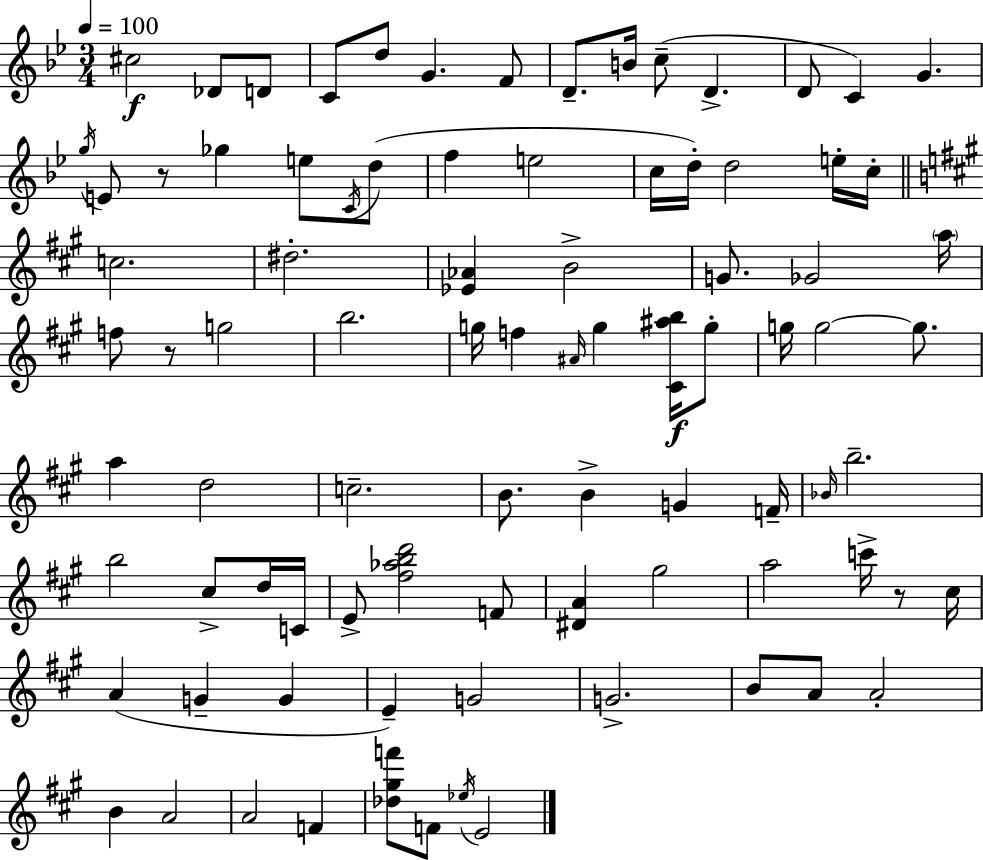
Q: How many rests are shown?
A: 3